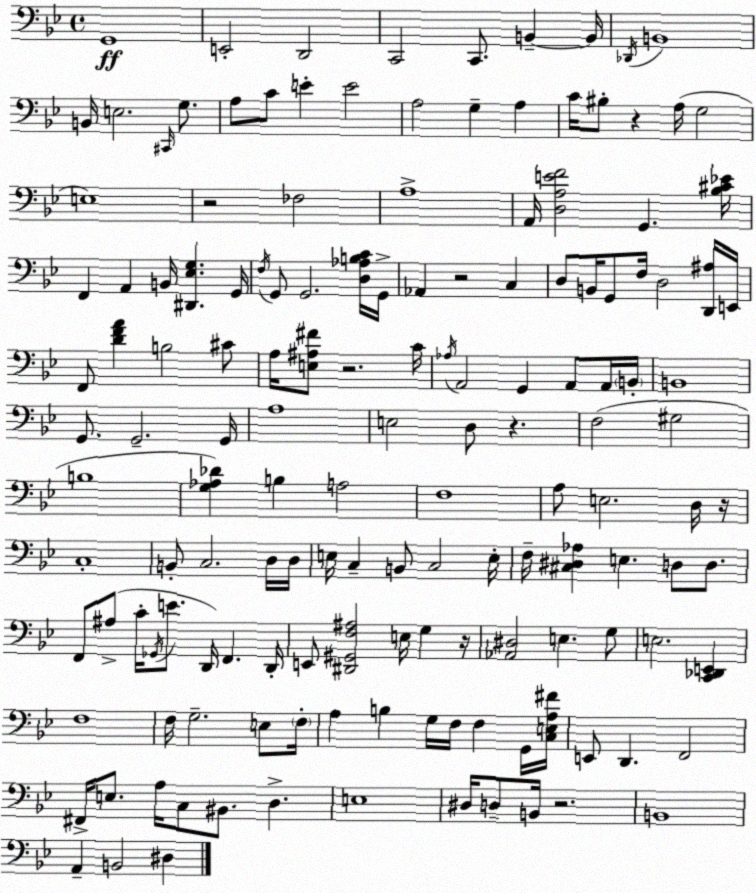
X:1
T:
M:C
L:1/8
K:Bb clef=bass
!ff!G,,8 | .=E,,4 D,,4 | C,,4 C,,3/2 !tenuto!=B,,2- =B,,/2 | {/_D,,/2} =B,,8 |
=B,,/2 =E,6 {^C,,/2} G,3/2 | A, C .=E2 =E4 | A,4 !tenuto!G,2 A,2 | C/2 .^B, z2 (A,/2 G,4 |
=E,8) | z4 _F,4 | !accent!A,8 | A,,/2 [D,A,=EF]4 G,,3 [B,^C_E]/2 |
F,,2 A,,2 =B,,/2 [^D,,E,G,]3 G,,/2 | {/F,/2} G,, G,,6 [D,_A,=B,C]/2 !accent!G,,/2 | _A,,2 z4 C,2 | D, =B,,/2 G,, F,/2 D,4 [D,,^A,]/2 =E,,/2 |
F,, [DFA]2 =B,4 ^C | A,/2 [=E,^A,^F] z6 C/2 | {/_A,/2} =A,,4 G,,2 =A,, =A,,/2 .=B,,/2 | =B,,8 |
G,,3/2 !tenuto!G,,6 G,,/2 | A,8 | =E,4 D, z3 | (F,4 ^G,4 |
=B,8 | [G,_A,_D]2) =B,2 =A,4 | F,8 | A, =E,6 D,/2 z/2 |
.C,8 | .=B,, C,6 D,/2 D,/2 | =E,/2 !tenuto!C,2 =B,, C,4 .=E,/2 | !tenuto!F,/2 [^C,^D,_A,]2 =E,3 =D, =D,3/2 |
F,, (!accent!^A, .C/2 {/_G,,/2} =E3/2 D,,/2) F,,3 .D,,/2 | =E,, [^D,,^G,,F,^A,]4 =E,/2 =G,2 z/2 | [_A,,^D,]4 =E,3 G, | =E,6 [C,,_D,,=E,,]2 |
F,8 | F,/2 !tenuto!G,6 =E, .F,/2 | A,2 =B,2 G,/2 F,/2 F,2 G,,/2 [C,=E,A,^F]/2 | =E,, D,,3 F,,4 |
!accent!^F,,/2 =E,3/2 A,/2 C, ^B,,3/2 !accent!D,3 | =E,8 | ^D,/2 !tenuto!=D, =B,,/2 z6 | =B,,8 |
!tenuto!A,,2 =B,,4 ^D,2 |]